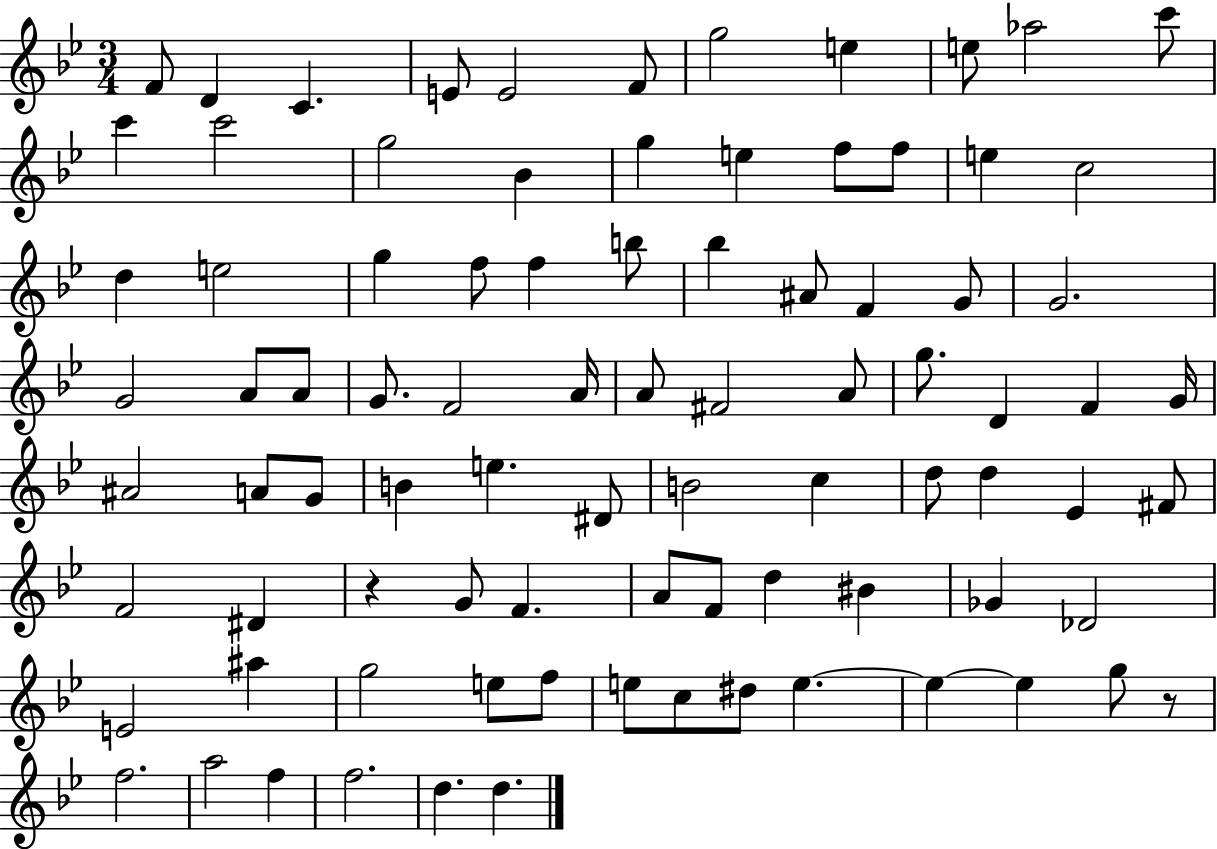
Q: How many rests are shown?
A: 2